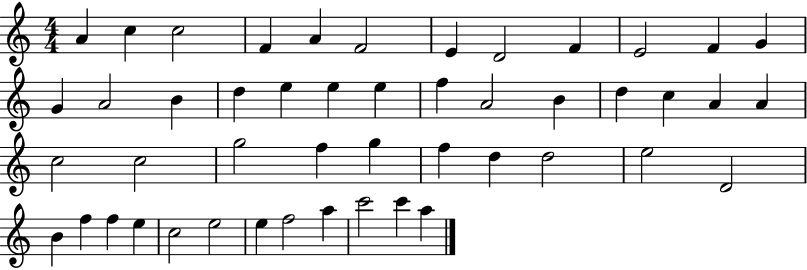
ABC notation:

X:1
T:
M:4/4
L:1/8
K:C
A2 c2 c4 | F2 A2 F4 | E2 D4 F2 | E4 F2 G2 |
G2 A4 B2 | d2 e2 e2 e2 | f2 A4 B2 | d2 c2 A2 A2 |
c4 c4 | g4 f2 g2 | f2 d2 d4 | e4 D4 |
B2 f2 f2 e2 | c4 e4 | e2 f4 a2 | c'4 c'2 a2 |]